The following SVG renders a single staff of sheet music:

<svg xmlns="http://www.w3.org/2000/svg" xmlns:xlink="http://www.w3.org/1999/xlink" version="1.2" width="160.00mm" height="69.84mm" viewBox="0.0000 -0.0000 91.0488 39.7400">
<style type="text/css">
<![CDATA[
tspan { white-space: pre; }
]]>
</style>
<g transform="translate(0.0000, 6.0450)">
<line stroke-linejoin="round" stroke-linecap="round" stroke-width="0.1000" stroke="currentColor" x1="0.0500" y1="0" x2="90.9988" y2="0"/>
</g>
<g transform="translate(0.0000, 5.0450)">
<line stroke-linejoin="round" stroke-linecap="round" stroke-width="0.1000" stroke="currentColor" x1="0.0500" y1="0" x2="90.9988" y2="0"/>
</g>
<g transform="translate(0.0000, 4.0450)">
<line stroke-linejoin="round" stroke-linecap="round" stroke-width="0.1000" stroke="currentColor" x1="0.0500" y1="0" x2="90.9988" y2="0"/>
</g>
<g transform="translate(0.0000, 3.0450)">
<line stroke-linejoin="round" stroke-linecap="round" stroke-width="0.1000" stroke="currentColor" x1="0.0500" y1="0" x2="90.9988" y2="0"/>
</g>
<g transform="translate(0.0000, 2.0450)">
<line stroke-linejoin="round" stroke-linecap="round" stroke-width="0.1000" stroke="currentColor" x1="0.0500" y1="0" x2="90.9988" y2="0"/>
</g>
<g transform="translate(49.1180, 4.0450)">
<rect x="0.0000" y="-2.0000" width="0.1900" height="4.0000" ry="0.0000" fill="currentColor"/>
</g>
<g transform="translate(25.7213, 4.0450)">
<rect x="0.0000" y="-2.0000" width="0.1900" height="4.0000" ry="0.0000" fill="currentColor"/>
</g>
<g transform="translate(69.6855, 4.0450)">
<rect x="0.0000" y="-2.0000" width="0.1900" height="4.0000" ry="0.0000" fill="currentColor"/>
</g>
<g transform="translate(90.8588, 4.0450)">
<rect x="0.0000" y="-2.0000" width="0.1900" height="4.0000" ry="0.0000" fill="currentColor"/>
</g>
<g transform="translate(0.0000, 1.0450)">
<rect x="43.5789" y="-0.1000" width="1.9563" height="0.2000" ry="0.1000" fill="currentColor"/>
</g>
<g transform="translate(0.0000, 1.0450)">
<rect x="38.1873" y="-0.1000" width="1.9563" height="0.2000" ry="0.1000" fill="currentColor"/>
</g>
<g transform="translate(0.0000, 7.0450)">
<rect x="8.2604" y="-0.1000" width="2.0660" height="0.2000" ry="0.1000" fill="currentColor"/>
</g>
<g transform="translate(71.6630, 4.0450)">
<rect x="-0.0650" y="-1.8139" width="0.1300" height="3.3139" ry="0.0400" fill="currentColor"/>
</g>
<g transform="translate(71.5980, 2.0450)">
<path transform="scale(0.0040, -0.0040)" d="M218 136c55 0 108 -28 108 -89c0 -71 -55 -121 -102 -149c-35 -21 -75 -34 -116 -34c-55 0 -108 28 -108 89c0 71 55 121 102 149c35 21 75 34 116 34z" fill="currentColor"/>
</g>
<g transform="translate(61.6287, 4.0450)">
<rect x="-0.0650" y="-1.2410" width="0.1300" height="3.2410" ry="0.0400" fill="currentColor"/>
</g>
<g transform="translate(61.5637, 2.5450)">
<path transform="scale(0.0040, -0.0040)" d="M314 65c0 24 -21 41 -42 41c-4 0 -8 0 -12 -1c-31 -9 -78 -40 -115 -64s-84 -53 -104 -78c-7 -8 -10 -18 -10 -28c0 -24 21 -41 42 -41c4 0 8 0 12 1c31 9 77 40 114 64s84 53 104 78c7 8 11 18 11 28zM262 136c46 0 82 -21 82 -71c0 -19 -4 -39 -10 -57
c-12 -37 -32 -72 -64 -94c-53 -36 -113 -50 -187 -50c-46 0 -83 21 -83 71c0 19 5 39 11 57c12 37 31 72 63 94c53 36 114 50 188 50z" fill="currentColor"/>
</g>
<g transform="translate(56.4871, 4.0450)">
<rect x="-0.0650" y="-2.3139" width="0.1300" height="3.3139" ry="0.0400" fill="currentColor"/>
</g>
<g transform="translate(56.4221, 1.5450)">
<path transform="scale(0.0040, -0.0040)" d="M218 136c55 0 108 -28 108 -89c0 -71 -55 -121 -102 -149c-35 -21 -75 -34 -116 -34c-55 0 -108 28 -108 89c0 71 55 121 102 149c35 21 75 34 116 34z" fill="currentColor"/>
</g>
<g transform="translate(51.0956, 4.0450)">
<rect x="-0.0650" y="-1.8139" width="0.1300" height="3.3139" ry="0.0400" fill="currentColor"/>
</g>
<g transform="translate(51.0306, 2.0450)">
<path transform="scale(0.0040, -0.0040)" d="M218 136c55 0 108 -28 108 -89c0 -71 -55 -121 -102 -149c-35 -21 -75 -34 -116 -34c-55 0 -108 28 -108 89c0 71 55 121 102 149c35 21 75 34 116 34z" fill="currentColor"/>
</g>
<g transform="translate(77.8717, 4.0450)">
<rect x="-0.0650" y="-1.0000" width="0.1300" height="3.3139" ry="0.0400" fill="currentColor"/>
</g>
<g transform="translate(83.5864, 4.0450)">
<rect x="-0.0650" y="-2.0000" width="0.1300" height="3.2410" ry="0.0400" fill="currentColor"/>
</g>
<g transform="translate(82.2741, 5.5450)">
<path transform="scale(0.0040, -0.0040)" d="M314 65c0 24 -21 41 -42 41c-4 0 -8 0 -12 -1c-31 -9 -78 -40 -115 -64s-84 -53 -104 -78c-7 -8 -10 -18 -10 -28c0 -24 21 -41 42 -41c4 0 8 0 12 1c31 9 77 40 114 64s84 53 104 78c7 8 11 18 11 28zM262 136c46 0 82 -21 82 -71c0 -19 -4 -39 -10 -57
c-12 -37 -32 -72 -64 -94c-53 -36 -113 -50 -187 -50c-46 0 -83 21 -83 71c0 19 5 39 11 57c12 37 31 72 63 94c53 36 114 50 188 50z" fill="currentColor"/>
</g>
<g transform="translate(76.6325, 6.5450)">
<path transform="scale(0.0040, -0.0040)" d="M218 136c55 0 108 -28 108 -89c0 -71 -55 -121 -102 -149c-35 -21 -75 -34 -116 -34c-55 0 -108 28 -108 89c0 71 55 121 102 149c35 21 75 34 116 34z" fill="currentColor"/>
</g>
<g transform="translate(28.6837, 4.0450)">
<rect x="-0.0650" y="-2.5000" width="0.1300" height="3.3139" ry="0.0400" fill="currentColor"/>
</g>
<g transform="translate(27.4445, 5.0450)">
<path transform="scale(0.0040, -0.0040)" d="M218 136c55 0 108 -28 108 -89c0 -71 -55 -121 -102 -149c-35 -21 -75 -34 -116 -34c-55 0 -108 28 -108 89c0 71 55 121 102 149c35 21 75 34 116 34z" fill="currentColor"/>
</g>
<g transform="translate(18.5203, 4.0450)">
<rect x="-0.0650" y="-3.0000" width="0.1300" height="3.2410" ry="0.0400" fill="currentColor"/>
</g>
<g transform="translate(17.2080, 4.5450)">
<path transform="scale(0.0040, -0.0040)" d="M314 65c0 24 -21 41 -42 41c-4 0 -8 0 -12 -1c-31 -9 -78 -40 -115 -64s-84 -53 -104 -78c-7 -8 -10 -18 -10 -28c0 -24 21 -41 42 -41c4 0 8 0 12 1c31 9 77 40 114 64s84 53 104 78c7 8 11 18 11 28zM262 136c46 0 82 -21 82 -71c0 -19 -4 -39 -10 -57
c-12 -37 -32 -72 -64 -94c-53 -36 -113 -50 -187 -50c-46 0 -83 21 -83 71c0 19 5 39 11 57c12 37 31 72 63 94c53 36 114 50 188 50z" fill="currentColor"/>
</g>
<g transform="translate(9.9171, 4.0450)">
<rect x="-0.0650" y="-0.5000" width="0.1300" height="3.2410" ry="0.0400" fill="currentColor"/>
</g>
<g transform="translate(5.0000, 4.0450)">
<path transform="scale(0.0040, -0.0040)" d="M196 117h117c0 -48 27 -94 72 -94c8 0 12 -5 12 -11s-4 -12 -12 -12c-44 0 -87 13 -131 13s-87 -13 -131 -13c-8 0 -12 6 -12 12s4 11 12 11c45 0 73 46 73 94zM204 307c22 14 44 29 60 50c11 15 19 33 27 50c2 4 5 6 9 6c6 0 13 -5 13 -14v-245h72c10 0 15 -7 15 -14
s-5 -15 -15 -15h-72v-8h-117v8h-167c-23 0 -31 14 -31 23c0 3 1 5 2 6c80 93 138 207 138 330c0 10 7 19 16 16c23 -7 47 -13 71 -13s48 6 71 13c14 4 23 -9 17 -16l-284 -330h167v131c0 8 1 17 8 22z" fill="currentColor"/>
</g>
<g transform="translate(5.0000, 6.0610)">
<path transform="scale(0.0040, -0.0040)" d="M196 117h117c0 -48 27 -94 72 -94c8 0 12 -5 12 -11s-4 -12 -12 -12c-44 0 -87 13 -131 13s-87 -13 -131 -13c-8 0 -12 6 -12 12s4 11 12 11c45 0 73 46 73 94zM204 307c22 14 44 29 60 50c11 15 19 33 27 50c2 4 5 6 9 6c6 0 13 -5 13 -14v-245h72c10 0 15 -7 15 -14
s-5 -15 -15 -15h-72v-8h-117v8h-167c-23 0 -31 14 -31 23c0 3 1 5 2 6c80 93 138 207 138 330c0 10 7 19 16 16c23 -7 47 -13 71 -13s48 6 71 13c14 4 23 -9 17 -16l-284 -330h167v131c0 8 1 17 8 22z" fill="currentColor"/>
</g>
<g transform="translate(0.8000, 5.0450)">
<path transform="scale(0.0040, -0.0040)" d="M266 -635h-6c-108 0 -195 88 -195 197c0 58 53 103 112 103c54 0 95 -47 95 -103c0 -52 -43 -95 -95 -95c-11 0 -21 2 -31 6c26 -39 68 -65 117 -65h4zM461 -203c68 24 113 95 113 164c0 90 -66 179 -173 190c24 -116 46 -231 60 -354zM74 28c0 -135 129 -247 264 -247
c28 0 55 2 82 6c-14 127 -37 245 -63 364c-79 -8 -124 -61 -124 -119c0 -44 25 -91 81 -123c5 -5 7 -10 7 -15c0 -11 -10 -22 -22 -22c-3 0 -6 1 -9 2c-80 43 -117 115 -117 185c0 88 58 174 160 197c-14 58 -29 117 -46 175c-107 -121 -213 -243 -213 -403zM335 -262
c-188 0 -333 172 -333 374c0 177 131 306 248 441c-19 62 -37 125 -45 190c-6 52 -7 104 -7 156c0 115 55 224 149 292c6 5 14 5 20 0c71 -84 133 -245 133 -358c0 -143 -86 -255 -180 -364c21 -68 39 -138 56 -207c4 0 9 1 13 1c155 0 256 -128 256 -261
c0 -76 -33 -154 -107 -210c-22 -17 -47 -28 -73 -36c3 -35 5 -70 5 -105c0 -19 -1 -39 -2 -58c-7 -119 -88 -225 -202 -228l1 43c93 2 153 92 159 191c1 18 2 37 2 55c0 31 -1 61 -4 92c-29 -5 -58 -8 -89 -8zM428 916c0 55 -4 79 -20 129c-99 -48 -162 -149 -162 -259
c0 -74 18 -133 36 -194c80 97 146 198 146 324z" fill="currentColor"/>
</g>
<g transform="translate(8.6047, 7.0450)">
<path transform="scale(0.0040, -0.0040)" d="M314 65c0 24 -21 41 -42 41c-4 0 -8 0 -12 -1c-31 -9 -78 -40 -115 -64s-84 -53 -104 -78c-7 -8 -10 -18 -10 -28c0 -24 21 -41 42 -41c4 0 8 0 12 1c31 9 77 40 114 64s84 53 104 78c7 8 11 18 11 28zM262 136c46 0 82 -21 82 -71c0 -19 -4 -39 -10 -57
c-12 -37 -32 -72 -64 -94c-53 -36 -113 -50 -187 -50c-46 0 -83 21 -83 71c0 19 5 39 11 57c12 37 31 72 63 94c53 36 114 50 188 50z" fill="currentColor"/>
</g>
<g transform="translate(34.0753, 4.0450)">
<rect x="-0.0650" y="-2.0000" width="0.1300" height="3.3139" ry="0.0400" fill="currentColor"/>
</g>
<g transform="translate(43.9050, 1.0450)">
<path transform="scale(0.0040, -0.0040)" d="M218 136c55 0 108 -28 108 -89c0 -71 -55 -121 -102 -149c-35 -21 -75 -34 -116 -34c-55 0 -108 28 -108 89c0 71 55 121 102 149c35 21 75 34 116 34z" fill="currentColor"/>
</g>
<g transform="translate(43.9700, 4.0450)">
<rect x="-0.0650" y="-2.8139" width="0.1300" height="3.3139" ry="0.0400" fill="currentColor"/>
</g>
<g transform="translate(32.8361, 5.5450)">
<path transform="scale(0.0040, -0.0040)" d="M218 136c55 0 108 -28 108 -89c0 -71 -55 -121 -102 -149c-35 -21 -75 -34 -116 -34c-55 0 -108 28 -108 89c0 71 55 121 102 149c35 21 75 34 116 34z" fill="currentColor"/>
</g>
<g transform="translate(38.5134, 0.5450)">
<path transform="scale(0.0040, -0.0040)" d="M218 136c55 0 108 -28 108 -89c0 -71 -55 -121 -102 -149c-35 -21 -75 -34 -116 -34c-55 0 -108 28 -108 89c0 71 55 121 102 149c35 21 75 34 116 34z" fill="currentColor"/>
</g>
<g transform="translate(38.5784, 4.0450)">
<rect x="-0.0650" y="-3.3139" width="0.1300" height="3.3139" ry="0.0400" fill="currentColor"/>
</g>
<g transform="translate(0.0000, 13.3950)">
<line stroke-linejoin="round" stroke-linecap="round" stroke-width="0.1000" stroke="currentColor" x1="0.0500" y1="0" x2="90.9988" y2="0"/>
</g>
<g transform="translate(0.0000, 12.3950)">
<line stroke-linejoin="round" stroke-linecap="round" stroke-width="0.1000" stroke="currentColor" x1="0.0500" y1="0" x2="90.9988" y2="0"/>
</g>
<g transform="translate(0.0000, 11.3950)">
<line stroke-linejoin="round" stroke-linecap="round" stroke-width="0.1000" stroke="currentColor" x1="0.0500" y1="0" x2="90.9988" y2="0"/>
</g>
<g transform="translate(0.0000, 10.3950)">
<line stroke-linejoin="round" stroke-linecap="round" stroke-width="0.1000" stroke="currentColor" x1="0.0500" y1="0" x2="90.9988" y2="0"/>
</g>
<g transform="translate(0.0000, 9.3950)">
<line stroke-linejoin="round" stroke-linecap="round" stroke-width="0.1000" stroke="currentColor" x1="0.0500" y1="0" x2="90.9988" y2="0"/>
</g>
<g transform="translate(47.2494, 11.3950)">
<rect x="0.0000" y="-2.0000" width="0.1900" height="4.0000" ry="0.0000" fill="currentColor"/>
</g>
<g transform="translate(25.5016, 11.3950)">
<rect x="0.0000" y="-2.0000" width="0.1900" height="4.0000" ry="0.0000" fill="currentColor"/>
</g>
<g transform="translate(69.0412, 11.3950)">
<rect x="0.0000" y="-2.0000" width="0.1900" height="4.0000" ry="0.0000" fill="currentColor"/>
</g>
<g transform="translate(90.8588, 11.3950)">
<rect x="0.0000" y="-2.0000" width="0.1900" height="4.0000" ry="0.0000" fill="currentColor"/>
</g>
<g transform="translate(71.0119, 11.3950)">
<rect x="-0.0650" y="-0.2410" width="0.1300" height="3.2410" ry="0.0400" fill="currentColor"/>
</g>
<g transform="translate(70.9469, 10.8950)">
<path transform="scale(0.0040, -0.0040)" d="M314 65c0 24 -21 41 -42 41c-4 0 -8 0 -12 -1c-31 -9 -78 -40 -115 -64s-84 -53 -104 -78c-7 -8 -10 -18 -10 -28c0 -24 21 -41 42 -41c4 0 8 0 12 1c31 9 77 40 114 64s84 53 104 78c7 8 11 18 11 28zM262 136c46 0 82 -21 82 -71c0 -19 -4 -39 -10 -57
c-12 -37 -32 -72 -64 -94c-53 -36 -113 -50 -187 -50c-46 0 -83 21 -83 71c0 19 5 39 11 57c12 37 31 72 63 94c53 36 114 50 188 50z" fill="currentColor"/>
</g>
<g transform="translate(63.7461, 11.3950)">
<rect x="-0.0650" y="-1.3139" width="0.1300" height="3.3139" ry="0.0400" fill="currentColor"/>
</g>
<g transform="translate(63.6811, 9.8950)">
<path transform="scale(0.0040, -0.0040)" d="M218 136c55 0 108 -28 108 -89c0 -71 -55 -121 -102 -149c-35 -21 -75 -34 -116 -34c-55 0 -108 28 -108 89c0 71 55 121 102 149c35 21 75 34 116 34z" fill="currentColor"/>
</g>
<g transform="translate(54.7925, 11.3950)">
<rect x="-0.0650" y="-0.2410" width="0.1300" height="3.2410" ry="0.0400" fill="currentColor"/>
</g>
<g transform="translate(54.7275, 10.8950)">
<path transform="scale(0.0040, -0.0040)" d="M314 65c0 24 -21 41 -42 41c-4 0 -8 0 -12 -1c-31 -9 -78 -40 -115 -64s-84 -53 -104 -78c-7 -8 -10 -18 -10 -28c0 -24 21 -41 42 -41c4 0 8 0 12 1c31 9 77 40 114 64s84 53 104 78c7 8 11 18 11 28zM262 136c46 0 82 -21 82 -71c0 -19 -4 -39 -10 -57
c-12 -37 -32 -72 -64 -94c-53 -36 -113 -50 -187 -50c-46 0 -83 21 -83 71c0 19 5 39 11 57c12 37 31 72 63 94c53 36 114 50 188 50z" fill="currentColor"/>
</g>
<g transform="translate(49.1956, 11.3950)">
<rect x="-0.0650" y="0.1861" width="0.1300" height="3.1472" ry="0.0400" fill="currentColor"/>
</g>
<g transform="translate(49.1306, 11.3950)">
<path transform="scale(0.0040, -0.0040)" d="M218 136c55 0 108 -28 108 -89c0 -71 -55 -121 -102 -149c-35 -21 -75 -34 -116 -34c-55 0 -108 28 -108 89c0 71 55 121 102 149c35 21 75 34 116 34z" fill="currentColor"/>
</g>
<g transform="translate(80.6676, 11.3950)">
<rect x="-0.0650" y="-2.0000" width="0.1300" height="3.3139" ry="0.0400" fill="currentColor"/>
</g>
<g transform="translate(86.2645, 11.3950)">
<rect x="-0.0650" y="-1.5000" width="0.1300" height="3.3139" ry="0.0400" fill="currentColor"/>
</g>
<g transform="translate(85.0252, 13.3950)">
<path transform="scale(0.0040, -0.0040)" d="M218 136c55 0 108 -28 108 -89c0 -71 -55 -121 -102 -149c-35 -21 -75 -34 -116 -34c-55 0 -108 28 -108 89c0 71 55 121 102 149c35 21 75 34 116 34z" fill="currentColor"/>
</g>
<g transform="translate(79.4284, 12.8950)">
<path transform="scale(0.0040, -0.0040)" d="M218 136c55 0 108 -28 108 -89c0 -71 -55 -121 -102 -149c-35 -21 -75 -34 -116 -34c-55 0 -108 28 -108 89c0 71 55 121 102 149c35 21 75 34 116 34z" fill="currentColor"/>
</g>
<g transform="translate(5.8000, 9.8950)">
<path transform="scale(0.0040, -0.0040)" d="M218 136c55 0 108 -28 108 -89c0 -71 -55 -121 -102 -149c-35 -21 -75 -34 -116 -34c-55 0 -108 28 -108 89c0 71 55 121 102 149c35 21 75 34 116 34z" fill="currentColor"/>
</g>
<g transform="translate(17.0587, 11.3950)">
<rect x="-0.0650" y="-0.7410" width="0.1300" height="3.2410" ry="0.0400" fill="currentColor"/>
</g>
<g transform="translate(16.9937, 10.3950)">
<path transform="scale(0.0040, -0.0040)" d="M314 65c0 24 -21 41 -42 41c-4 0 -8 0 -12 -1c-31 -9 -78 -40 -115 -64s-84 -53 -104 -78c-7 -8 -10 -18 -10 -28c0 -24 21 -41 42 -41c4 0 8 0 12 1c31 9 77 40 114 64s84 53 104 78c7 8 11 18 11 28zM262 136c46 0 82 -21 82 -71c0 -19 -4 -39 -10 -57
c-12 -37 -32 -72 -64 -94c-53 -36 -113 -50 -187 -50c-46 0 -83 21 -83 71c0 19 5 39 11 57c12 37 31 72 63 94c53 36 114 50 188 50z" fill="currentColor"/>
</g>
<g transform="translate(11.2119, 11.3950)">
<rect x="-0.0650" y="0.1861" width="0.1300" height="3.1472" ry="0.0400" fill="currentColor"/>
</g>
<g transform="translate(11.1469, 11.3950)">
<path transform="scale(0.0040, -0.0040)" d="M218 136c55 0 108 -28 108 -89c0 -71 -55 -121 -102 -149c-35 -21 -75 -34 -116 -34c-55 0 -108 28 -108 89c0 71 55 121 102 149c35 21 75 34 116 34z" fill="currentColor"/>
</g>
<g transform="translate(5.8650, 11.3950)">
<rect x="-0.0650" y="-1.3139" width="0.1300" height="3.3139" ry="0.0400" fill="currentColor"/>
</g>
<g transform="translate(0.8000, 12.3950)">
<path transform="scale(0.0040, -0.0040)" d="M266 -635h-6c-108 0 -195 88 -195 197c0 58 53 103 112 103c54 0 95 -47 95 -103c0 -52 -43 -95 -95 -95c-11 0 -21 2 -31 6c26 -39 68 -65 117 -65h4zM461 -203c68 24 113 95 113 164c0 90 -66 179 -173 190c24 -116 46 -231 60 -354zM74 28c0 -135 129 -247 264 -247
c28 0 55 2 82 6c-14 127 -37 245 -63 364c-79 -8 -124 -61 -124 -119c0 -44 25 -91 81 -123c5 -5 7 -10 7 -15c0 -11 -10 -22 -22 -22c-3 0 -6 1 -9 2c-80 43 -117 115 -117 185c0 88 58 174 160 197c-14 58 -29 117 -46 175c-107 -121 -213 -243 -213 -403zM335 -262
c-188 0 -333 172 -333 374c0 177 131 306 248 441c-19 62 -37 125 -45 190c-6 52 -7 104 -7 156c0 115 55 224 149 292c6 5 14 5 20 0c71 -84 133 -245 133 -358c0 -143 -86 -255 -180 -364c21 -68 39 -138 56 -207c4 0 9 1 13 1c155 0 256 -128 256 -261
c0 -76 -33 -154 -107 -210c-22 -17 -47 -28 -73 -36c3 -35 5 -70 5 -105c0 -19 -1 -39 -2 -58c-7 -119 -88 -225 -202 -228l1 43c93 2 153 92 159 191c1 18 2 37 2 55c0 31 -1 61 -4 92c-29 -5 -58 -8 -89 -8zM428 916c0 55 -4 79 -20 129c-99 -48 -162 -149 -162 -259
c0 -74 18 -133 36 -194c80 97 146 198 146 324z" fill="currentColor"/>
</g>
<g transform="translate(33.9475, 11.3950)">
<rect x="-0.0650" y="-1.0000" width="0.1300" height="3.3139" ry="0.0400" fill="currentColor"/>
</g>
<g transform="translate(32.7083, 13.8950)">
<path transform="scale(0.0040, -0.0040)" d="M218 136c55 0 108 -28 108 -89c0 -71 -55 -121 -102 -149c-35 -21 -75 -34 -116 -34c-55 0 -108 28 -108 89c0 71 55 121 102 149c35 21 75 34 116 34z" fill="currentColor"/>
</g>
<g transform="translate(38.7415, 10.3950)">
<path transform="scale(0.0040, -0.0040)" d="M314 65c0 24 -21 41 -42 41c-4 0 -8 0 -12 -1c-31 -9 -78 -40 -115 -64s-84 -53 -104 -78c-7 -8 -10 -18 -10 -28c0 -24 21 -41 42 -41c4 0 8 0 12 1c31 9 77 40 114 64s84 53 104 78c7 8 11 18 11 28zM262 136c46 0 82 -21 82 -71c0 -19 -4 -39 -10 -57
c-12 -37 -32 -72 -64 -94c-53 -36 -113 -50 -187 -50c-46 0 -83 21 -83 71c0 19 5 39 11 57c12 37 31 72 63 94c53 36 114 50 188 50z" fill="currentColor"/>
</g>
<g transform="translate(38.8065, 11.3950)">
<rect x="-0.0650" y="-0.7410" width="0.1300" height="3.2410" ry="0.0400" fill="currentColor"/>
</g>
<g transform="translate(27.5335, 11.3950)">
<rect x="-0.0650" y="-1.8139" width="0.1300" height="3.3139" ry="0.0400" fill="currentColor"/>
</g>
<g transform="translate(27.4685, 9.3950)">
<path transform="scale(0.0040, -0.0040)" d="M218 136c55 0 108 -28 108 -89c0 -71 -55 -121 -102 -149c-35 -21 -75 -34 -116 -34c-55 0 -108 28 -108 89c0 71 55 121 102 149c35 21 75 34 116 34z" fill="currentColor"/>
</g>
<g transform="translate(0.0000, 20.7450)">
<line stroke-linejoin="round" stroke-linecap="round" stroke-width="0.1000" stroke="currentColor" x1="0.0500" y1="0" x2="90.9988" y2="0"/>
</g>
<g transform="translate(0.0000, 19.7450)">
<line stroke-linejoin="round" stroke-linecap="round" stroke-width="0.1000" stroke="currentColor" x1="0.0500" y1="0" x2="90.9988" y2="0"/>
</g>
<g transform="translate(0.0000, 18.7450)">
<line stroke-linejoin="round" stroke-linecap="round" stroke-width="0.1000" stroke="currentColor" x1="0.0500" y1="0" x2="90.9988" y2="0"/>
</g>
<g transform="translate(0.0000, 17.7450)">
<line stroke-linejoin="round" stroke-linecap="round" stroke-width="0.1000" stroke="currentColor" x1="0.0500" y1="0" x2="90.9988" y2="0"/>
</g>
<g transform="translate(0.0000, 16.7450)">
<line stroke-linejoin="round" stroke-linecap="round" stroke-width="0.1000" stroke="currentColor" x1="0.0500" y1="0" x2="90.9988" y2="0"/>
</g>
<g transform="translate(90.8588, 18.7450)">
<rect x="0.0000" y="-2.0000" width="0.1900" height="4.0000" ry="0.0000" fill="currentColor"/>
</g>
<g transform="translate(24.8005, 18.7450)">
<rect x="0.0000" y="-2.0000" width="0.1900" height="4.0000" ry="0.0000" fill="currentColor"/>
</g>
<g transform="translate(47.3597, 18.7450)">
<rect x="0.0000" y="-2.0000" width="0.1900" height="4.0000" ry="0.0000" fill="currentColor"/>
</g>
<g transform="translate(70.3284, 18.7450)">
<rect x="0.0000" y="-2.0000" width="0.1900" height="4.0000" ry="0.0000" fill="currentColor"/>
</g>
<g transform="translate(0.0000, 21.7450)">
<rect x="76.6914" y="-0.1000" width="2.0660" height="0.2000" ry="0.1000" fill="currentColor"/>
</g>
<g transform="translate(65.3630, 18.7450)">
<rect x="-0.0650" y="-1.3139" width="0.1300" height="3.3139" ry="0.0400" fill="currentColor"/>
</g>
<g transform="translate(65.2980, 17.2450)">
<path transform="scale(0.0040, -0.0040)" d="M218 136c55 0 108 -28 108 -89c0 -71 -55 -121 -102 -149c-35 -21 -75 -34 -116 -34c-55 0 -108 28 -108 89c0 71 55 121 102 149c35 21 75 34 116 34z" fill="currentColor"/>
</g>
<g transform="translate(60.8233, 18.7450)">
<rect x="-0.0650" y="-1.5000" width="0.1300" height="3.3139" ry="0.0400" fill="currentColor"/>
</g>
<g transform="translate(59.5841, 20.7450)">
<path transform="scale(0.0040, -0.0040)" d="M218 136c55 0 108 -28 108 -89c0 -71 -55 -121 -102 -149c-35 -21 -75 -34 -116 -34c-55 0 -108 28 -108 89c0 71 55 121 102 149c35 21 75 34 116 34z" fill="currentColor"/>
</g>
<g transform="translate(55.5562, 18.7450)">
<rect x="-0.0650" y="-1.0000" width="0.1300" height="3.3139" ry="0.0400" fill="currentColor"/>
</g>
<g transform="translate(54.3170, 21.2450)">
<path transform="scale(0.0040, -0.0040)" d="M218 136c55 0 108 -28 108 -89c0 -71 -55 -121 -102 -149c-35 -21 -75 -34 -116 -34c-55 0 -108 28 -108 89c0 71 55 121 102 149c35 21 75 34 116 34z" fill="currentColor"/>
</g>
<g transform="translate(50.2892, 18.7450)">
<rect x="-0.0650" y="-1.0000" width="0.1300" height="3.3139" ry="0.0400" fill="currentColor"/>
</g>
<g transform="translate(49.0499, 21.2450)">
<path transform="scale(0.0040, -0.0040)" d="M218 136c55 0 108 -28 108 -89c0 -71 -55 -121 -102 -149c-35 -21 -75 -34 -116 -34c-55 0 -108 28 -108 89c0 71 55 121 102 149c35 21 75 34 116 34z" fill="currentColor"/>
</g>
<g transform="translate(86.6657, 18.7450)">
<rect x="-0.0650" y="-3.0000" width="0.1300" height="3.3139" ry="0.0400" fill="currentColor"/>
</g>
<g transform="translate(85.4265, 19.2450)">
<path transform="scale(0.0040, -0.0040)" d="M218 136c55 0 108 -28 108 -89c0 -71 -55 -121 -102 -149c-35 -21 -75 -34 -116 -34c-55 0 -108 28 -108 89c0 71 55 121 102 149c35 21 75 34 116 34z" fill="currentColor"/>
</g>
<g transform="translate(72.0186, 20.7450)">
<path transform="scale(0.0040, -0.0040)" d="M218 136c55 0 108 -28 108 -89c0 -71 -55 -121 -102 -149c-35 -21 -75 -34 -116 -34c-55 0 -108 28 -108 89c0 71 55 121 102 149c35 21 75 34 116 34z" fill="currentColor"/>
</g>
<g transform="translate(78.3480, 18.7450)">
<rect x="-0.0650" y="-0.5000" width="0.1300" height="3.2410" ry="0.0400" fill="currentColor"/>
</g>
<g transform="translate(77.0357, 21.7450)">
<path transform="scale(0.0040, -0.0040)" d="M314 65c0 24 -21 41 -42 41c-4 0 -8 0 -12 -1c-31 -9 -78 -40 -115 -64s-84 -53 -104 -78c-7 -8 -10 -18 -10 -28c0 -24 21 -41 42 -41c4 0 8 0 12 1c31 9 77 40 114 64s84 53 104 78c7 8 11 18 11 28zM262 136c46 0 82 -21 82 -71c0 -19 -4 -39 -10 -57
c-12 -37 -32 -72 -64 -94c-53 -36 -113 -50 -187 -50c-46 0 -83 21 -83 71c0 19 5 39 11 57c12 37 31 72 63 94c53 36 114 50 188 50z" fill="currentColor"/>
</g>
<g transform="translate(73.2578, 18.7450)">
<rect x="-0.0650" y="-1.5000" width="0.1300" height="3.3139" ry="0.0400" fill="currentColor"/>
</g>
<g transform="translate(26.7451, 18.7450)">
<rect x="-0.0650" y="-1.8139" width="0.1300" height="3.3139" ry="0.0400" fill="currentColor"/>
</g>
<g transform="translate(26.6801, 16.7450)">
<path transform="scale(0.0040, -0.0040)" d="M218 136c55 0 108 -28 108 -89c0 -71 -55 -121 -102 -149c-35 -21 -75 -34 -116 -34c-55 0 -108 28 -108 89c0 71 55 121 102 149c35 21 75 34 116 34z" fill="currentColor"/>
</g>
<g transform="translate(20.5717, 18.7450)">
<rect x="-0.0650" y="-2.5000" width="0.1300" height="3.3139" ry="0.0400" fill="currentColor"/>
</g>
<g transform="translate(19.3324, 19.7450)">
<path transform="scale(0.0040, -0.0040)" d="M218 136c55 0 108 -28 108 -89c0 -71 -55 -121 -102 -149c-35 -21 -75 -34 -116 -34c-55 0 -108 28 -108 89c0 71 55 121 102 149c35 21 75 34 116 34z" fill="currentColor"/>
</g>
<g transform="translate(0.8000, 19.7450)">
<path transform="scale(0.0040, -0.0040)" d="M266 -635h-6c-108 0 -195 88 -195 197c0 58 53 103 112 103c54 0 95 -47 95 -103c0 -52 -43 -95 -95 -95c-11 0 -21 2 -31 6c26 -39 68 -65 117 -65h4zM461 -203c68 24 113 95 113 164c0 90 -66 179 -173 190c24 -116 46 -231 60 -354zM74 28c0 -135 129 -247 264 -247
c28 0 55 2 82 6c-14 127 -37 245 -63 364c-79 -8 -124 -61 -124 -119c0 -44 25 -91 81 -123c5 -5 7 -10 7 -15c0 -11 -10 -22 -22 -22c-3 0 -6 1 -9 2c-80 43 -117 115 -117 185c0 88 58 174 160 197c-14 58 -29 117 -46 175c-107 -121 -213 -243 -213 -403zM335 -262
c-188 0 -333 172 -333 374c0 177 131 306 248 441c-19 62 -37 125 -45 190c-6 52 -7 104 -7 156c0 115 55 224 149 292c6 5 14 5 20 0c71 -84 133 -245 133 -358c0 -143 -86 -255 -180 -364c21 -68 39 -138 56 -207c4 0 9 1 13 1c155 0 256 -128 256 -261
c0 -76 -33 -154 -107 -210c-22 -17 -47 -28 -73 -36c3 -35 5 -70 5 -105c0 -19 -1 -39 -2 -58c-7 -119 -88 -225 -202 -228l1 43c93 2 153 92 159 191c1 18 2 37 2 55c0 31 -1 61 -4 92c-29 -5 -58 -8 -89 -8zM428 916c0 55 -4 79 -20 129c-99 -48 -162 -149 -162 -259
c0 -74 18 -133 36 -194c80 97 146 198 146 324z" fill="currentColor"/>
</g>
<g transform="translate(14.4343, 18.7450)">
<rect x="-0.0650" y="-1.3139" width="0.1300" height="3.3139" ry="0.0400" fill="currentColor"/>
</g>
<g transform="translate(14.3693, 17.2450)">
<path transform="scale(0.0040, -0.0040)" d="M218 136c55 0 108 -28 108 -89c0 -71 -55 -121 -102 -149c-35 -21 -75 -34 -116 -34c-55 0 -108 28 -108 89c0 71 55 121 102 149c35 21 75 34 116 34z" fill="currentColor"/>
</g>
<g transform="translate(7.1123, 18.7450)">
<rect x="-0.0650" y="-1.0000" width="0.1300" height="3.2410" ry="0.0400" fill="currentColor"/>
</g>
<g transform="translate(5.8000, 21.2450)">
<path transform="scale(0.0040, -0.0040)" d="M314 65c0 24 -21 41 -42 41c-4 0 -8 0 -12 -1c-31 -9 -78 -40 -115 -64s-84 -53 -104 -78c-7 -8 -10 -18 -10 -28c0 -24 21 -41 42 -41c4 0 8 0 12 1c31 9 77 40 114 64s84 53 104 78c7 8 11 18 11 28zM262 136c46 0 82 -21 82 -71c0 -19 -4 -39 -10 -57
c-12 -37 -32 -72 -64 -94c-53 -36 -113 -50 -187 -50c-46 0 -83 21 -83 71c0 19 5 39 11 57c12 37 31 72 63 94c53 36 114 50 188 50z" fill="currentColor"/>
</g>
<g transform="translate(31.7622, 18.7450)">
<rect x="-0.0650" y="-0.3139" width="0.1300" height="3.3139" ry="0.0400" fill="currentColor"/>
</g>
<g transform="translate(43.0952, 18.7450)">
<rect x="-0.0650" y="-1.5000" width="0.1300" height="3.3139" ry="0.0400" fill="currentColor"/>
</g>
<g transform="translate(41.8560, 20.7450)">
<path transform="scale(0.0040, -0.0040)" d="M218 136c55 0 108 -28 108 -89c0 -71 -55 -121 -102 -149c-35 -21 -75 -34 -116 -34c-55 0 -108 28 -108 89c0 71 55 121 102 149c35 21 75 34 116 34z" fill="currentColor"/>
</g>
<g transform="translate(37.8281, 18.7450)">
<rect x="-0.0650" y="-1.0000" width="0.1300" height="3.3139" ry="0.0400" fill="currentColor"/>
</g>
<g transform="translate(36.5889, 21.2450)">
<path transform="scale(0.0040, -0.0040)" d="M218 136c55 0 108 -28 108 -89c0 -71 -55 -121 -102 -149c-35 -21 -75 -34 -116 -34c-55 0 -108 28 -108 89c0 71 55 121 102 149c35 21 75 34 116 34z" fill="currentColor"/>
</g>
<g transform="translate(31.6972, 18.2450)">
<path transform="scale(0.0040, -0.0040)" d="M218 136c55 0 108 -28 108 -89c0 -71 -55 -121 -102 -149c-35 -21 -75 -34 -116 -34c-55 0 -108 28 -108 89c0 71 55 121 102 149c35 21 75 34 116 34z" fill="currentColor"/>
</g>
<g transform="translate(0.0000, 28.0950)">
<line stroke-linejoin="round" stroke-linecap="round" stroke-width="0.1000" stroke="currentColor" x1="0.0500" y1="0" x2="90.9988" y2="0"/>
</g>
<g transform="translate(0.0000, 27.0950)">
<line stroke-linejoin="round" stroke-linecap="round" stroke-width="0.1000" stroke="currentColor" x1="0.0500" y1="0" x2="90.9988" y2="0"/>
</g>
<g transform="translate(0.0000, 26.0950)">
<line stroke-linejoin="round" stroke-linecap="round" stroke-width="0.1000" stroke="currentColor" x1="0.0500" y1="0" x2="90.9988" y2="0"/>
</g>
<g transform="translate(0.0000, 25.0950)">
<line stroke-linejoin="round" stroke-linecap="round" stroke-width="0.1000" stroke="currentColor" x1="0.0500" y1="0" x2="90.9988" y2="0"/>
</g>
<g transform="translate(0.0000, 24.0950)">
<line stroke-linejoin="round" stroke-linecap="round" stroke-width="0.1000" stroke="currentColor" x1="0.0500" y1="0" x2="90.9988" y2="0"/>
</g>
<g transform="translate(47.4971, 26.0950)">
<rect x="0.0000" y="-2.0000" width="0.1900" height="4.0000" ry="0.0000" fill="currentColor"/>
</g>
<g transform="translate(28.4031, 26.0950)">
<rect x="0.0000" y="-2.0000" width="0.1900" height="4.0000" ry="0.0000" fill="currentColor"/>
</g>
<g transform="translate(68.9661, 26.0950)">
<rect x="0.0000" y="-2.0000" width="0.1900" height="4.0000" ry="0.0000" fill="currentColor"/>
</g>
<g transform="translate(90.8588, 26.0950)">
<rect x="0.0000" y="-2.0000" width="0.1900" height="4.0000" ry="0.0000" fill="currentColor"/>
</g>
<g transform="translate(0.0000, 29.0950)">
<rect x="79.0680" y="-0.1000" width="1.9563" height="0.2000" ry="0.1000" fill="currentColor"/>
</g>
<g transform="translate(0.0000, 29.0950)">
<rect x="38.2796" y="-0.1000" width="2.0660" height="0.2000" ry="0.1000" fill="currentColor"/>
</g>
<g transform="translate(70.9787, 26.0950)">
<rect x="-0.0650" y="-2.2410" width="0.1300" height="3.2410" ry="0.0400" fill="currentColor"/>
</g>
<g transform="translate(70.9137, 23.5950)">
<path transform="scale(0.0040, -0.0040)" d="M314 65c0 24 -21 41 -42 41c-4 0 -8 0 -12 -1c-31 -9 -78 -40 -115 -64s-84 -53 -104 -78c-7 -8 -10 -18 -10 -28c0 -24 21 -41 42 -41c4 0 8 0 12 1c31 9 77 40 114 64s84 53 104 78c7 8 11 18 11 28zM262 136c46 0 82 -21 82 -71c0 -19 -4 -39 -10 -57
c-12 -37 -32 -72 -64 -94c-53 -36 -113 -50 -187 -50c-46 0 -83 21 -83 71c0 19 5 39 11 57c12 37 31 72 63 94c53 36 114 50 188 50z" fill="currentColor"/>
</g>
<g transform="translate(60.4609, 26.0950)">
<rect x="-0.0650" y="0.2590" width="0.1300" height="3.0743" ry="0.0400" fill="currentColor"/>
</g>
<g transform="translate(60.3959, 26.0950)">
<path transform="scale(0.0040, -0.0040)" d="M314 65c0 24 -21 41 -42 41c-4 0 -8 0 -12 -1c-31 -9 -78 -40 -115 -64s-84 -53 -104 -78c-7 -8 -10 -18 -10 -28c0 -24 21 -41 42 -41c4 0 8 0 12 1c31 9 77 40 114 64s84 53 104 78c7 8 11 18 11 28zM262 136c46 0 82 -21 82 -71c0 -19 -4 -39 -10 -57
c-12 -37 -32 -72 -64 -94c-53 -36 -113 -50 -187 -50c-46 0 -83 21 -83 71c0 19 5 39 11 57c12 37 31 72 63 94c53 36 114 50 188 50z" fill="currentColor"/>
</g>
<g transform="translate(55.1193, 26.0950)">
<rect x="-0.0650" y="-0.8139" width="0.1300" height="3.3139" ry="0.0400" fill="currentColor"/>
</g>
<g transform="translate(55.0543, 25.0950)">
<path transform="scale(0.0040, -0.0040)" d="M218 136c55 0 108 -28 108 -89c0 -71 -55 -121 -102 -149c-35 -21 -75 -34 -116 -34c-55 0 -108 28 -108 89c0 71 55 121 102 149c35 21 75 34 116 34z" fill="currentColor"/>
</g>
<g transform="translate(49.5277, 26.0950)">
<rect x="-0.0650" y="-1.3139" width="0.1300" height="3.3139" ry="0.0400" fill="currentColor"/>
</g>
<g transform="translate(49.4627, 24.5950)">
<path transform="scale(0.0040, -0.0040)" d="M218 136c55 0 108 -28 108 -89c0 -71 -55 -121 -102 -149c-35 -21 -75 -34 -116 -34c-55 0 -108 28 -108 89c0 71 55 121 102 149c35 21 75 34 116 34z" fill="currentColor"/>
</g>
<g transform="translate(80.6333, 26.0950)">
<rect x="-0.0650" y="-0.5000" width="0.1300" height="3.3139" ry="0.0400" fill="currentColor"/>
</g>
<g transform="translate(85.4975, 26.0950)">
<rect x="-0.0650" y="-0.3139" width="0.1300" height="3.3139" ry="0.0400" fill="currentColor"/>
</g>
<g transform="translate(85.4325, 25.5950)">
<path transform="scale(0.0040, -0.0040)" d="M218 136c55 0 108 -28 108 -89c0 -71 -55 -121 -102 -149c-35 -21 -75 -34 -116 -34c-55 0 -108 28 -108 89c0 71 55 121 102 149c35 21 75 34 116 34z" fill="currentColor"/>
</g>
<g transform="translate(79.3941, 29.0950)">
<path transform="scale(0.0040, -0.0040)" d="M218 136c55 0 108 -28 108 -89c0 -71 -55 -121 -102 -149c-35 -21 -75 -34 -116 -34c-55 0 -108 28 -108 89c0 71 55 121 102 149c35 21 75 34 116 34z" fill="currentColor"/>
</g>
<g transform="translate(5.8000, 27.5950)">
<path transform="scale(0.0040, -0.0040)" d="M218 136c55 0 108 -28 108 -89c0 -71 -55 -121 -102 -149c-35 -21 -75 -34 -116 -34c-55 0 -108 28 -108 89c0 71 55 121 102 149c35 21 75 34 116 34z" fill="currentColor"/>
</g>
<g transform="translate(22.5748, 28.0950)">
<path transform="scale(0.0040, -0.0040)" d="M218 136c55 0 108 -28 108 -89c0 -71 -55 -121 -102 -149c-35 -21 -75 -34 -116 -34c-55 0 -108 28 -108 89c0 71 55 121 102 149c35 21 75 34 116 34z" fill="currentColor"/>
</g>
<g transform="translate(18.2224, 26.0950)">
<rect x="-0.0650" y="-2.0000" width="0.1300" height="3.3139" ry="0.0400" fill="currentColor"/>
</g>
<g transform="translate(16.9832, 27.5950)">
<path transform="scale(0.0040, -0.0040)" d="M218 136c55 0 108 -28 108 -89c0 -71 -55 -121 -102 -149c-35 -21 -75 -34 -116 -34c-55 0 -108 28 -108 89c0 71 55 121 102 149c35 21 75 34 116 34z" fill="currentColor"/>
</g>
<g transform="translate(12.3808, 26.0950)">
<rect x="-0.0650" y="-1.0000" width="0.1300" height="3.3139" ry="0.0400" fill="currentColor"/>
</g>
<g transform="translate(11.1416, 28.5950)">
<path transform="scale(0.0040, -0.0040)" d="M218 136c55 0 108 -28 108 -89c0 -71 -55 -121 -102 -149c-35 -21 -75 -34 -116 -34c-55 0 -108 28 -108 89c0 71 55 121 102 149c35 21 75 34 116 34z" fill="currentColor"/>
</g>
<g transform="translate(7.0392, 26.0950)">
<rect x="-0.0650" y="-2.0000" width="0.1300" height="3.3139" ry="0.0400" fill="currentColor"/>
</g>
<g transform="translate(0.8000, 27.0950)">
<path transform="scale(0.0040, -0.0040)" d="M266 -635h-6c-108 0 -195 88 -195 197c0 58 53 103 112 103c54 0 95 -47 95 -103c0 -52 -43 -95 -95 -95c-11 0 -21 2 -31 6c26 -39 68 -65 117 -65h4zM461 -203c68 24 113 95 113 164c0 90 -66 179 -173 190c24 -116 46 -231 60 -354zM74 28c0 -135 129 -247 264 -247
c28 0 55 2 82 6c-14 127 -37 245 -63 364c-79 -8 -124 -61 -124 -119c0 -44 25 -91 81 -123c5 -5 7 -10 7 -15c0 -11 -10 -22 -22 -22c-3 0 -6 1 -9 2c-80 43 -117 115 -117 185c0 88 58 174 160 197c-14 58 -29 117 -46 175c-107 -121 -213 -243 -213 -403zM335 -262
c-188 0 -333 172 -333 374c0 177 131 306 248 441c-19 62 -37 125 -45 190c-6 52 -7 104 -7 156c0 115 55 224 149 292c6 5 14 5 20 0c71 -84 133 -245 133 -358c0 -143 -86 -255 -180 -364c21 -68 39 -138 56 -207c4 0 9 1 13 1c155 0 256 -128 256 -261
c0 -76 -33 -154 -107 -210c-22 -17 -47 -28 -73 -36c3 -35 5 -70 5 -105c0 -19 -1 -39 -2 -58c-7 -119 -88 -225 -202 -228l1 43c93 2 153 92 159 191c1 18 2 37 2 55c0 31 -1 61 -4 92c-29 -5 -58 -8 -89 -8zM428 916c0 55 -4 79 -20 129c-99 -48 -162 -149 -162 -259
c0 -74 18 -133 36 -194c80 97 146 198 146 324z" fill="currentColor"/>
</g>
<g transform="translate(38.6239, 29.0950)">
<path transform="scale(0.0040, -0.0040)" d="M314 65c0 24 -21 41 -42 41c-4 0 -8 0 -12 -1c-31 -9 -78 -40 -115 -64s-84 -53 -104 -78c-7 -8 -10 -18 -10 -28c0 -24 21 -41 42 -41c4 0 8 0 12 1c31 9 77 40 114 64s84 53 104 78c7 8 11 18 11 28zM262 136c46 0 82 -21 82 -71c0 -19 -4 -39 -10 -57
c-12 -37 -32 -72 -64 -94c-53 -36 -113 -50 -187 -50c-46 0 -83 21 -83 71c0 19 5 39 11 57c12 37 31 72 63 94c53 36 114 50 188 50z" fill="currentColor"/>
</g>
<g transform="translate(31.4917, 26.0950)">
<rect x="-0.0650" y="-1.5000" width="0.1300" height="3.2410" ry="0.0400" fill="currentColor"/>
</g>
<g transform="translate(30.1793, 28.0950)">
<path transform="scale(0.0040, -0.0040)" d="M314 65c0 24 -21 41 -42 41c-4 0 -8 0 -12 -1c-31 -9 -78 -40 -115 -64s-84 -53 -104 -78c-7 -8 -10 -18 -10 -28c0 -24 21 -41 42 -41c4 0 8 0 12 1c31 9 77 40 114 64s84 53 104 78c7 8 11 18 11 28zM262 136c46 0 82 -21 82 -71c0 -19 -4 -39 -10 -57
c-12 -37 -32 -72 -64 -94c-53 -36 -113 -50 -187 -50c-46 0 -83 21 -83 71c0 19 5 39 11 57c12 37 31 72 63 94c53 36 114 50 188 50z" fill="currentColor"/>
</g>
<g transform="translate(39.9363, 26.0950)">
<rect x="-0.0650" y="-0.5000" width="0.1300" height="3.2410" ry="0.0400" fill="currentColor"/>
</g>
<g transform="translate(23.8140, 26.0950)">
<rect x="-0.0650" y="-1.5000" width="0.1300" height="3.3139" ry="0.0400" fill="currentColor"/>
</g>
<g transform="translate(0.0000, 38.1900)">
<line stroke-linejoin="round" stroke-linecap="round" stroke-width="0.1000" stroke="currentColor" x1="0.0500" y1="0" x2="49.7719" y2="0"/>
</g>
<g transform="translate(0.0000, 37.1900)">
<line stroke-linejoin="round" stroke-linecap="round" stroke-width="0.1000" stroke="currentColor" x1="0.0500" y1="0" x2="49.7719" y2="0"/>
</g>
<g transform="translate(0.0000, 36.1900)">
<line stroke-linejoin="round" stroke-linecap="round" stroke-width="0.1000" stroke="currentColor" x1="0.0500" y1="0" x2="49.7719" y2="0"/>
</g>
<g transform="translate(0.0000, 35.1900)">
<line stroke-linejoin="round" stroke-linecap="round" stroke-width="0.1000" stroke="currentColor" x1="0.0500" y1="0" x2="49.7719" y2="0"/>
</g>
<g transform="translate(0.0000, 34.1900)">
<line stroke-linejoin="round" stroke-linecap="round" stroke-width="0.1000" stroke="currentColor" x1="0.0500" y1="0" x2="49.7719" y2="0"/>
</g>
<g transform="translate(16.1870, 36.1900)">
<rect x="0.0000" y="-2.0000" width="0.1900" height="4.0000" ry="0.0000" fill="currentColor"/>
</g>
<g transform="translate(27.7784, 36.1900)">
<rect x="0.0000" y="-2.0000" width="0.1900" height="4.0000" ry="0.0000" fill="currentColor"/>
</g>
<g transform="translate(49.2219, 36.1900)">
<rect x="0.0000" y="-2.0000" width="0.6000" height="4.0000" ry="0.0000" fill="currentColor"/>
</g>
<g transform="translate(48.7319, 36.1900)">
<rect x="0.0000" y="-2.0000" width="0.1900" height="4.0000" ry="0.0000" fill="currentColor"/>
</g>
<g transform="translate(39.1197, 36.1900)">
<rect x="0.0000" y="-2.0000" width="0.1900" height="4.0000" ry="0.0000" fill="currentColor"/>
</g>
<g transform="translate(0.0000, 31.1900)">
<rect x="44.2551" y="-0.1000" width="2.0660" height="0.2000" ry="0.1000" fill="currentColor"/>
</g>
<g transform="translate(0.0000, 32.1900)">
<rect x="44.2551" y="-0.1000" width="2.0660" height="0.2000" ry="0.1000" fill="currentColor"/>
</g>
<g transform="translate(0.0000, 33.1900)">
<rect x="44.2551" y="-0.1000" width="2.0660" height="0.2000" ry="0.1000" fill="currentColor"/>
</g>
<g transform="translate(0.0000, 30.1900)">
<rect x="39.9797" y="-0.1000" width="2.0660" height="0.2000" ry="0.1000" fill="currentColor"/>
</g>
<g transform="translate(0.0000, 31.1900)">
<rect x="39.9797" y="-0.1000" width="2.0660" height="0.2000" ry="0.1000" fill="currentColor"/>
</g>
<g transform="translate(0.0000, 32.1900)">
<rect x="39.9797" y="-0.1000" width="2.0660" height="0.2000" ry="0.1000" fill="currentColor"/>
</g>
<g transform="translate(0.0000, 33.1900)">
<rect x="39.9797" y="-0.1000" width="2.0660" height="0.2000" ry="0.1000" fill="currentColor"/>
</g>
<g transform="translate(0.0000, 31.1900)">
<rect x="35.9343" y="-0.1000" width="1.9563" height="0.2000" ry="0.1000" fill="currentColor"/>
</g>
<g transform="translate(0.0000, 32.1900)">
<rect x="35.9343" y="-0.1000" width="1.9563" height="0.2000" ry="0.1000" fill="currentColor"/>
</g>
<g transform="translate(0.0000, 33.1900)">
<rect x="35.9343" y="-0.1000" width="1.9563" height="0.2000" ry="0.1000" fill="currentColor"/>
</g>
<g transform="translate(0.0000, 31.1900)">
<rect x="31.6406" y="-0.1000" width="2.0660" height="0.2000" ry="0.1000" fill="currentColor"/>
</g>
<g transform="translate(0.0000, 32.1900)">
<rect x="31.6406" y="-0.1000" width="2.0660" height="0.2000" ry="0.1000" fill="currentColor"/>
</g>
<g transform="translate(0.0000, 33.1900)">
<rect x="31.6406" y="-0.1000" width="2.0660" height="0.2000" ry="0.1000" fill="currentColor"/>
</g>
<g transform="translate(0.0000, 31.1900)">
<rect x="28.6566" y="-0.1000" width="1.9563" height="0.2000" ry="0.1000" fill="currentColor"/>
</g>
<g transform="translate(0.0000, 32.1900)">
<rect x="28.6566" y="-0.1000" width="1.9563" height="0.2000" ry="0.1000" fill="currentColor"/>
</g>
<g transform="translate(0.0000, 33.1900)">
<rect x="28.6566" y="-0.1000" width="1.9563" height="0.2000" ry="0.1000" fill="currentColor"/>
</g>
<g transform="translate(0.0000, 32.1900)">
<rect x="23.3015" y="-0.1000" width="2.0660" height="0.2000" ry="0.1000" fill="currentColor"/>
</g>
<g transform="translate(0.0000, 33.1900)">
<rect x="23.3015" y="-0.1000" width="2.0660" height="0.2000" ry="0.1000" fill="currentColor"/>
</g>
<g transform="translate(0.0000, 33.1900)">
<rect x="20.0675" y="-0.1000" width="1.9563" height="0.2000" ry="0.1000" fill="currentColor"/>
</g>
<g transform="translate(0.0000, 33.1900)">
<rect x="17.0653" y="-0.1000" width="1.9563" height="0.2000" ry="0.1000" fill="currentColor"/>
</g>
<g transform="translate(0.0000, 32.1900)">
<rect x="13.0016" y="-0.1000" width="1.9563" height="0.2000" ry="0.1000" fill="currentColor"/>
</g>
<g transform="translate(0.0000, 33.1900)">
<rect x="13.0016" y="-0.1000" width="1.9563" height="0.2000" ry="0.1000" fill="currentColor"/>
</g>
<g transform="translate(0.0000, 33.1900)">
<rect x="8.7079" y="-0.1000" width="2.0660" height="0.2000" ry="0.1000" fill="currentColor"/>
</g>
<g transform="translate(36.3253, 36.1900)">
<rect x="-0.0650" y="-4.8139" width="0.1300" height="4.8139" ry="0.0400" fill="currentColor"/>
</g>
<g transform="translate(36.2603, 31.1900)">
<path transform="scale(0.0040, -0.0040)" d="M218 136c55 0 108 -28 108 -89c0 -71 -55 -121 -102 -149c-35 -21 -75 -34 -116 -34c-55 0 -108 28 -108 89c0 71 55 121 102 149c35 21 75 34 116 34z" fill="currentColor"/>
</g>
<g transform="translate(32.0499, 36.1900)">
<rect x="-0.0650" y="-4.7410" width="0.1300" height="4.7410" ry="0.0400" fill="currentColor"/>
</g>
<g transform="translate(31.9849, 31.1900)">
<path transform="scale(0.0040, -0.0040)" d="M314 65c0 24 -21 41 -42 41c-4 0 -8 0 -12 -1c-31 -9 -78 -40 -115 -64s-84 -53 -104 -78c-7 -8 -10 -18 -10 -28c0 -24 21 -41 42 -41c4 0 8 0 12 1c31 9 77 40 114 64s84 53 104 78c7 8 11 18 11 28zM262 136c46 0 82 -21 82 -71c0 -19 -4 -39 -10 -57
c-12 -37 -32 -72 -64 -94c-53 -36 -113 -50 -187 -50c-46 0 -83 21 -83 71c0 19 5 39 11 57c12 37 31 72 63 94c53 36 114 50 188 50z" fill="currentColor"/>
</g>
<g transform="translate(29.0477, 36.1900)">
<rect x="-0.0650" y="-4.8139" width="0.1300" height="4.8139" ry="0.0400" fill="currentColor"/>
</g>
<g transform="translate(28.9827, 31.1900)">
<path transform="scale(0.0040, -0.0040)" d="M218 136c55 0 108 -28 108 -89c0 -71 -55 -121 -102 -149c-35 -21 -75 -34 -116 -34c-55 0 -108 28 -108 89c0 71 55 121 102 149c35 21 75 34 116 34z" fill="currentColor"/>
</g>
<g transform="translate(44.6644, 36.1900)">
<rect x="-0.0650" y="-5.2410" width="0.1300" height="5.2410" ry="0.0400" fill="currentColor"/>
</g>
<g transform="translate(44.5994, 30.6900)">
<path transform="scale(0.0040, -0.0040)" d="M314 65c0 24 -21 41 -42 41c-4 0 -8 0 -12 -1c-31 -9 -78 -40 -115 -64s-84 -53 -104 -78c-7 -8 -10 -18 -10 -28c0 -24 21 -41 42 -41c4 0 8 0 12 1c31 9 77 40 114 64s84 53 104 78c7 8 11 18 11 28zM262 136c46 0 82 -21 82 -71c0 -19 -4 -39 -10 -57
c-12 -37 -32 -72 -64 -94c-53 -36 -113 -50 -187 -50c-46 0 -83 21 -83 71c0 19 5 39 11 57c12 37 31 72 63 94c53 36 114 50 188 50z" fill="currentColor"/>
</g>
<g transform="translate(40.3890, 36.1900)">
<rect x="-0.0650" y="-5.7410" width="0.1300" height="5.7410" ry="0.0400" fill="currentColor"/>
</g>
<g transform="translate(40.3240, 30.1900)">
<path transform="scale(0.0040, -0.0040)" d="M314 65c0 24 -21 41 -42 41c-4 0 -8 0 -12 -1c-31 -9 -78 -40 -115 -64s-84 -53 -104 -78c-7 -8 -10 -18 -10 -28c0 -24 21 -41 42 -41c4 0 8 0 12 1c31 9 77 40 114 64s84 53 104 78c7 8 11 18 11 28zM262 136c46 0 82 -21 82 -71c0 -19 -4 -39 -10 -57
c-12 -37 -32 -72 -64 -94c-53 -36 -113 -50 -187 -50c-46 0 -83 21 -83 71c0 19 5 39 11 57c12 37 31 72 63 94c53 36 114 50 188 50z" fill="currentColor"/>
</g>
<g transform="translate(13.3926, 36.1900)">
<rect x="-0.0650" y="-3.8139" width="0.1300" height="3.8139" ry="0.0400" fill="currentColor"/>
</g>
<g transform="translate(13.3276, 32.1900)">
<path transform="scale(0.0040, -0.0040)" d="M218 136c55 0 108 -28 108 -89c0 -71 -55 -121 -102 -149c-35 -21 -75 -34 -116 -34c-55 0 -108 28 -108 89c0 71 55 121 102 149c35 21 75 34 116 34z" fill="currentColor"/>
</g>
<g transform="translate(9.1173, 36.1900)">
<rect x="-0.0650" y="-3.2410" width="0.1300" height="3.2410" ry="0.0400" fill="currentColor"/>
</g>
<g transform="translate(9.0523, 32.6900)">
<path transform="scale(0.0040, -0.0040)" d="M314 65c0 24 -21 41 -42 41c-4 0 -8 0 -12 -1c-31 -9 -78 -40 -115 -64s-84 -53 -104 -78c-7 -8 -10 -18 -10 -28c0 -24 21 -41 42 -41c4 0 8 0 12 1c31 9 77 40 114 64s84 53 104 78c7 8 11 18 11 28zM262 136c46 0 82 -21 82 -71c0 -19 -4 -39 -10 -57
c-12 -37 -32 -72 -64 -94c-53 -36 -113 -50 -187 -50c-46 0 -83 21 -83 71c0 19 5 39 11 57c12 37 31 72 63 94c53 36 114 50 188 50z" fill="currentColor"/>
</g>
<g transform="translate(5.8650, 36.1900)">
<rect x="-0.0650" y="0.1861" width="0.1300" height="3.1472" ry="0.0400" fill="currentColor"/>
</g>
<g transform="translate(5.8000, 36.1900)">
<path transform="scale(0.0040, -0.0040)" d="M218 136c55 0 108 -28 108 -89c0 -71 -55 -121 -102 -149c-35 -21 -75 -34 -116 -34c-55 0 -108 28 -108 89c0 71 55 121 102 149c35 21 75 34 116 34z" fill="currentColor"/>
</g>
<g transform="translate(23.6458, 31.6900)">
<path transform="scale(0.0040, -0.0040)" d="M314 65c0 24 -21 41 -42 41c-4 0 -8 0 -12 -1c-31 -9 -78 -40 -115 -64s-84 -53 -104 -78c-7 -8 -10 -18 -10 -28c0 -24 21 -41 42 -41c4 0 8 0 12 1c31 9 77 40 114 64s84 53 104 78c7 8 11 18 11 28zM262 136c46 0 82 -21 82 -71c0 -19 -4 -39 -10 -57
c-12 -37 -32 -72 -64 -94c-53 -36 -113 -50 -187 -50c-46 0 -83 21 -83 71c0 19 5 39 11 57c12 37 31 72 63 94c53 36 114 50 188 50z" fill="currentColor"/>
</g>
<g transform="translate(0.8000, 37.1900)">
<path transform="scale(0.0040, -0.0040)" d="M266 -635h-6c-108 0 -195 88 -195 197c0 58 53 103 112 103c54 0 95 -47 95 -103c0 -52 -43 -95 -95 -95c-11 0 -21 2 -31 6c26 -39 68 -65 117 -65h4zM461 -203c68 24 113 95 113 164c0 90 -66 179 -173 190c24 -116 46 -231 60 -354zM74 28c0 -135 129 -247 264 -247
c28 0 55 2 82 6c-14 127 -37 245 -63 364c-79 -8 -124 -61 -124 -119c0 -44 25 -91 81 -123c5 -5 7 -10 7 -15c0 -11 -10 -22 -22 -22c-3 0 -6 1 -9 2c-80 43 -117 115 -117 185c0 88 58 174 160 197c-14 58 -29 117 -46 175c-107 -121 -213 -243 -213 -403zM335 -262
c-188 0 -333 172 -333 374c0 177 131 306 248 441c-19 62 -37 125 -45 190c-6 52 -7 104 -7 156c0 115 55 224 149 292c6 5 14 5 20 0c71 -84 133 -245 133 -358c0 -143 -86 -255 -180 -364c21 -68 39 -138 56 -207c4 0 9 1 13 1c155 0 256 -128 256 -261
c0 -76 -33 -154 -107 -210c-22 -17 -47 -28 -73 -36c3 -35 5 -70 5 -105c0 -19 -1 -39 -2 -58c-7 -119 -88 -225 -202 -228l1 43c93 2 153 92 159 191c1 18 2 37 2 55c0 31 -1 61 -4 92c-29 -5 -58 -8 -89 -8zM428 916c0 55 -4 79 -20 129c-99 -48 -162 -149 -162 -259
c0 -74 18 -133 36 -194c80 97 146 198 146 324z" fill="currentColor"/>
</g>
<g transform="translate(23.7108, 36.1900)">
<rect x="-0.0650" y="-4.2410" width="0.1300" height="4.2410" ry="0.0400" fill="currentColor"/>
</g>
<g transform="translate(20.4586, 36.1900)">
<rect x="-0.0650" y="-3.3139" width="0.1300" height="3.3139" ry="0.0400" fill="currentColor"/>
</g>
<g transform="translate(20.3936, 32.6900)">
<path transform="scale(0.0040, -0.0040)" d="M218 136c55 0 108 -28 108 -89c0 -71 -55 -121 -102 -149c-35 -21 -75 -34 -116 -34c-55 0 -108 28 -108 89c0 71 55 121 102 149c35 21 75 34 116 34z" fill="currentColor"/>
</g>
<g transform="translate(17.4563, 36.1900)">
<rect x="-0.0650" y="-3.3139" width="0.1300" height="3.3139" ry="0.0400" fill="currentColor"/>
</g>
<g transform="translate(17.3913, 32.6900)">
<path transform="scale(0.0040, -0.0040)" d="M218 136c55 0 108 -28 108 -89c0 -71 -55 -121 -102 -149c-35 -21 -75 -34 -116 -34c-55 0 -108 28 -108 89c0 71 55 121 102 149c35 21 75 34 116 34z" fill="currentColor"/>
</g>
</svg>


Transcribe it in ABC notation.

X:1
T:
M:4/4
L:1/8
K:C
C4 A4 | G2 F2 b2 a2 | f2 g2 e4 | f2 D2 F4 |
e2 B2 d4 | f2 D2 d4 | B2 c4 e2 | c4 F2 E2 |
D4 e2 G2 | f2 c2 D2 E2 | D2 D2 E2 e2 | E2 C4 A2 |
F2 D2 F2 E2 | E4 C4 | e2 d2 B4 | g4 C2 c2 |
B2 b4 c'2 | b2 b2 d'4 | e'2 e'4 e'2 | g'4 f'4 |]